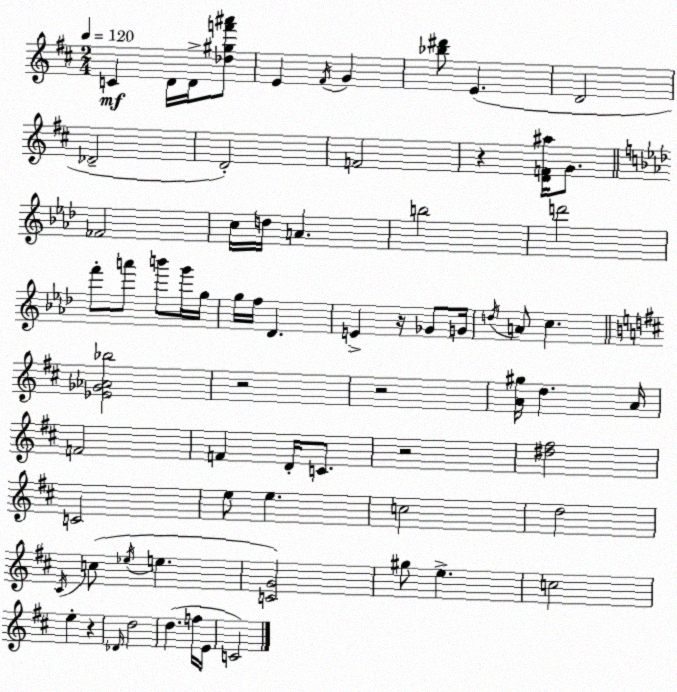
X:1
T:
M:2/4
L:1/8
Q:1/4=120
K:D
!mf!=C2 D/2 !accent!D/2 [_d^g=f'^a'] | E2 {/F/2} G2 | [_b^d'] (E3 | D4 |
!tenuto!_D4 | .D4) | =F4 | z2 [D=F^a]/2 G3/2 ||
K:Fm
_F4 | c/2 =d/2 =A3 | =b4 | =d'4 |
.f' =a' =b' g'/2 g/2 | g/2 f/2 D3 | !accent!=E2 z/2 _G =G/2 | {/=d/2} =A c3 ||
K:D
[_E_G_A_b]4 | z4 | z4 | [A^g]/2 d3 A/2 |
=F4 | =F2 .D/2 =C3/2 | z4 | [^df]4 |
=C4 | e e3 | =c4 | d4 |
{/C/2} (=c {/_e/2} =e3 | [=CG]4) | ^g !accent!e3 | =c4 |
.e2 z2 | {_D/2} =d4 | (d3 =f/2 E/2 | =C4) |]